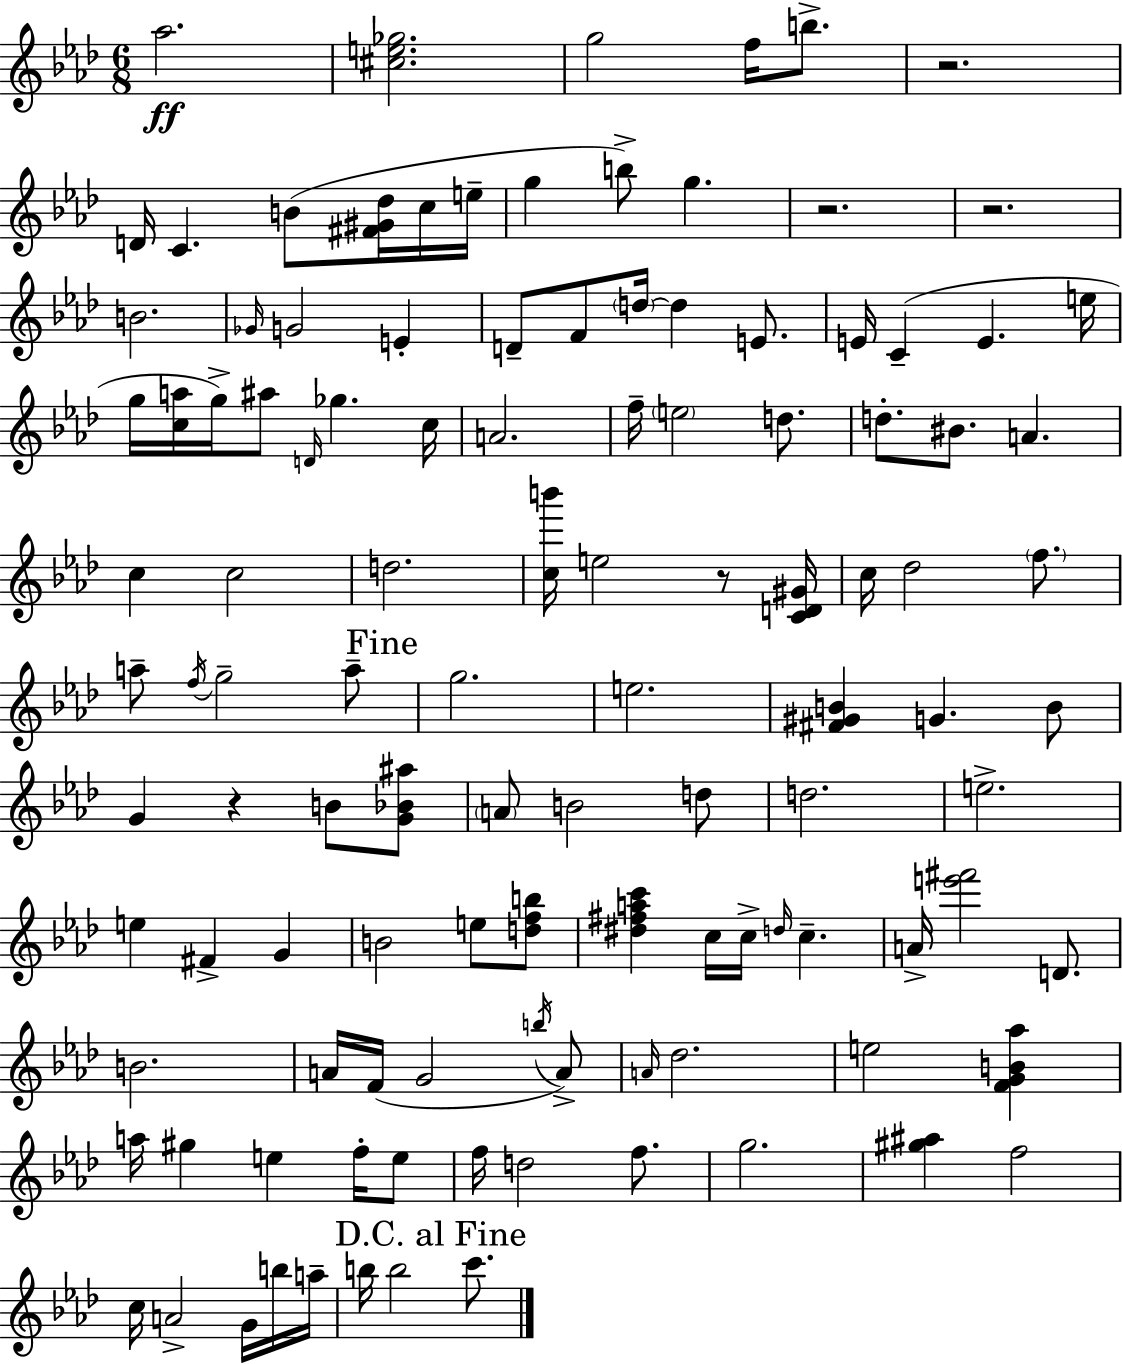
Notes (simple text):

Ab5/h. [C#5,E5,Gb5]/h. G5/h F5/s B5/e. R/h. D4/s C4/q. B4/e [F#4,G#4,Db5]/s C5/s E5/s G5/q B5/e G5/q. R/h. R/h. B4/h. {Gb4/s} G4/h E4/q D4/e F4/e D5/s D5/q E4/e. E4/s C4/q E4/q. E5/s G5/s [C5,A5]/s G5/s A#5/e {D4/s} Gb5/q. C5/s A4/h. F5/s E5/h D5/e. D5/e. B#4/e. A4/q. C5/q C5/h D5/h. [C5,B6]/s E5/h R/e [C4,D4,G#4]/s C5/s Db5/h F5/e. A5/e {F5/s} G5/h A5/e G5/h. E5/h. [F#4,G#4,B4]/q G4/q. B4/e G4/q R/q B4/e [G4,Bb4,A#5]/e A4/e B4/h D5/e D5/h. E5/h. E5/q F#4/q G4/q B4/h E5/e [D5,F5,B5]/e [D#5,F#5,A5,C6]/q C5/s C5/s {D5/s} C5/q. A4/s [E6,F#6]/h D4/e. B4/h. A4/s F4/s G4/h {B5/s} A4/e {A4/s} Db5/h. E5/h [F4,G4,B4,Ab5]/q A5/s G#5/q E5/q F5/s E5/e F5/s D5/h F5/e. G5/h. [G#5,A#5]/q F5/h C5/s A4/h G4/s B5/s A5/s B5/s B5/h C6/e.